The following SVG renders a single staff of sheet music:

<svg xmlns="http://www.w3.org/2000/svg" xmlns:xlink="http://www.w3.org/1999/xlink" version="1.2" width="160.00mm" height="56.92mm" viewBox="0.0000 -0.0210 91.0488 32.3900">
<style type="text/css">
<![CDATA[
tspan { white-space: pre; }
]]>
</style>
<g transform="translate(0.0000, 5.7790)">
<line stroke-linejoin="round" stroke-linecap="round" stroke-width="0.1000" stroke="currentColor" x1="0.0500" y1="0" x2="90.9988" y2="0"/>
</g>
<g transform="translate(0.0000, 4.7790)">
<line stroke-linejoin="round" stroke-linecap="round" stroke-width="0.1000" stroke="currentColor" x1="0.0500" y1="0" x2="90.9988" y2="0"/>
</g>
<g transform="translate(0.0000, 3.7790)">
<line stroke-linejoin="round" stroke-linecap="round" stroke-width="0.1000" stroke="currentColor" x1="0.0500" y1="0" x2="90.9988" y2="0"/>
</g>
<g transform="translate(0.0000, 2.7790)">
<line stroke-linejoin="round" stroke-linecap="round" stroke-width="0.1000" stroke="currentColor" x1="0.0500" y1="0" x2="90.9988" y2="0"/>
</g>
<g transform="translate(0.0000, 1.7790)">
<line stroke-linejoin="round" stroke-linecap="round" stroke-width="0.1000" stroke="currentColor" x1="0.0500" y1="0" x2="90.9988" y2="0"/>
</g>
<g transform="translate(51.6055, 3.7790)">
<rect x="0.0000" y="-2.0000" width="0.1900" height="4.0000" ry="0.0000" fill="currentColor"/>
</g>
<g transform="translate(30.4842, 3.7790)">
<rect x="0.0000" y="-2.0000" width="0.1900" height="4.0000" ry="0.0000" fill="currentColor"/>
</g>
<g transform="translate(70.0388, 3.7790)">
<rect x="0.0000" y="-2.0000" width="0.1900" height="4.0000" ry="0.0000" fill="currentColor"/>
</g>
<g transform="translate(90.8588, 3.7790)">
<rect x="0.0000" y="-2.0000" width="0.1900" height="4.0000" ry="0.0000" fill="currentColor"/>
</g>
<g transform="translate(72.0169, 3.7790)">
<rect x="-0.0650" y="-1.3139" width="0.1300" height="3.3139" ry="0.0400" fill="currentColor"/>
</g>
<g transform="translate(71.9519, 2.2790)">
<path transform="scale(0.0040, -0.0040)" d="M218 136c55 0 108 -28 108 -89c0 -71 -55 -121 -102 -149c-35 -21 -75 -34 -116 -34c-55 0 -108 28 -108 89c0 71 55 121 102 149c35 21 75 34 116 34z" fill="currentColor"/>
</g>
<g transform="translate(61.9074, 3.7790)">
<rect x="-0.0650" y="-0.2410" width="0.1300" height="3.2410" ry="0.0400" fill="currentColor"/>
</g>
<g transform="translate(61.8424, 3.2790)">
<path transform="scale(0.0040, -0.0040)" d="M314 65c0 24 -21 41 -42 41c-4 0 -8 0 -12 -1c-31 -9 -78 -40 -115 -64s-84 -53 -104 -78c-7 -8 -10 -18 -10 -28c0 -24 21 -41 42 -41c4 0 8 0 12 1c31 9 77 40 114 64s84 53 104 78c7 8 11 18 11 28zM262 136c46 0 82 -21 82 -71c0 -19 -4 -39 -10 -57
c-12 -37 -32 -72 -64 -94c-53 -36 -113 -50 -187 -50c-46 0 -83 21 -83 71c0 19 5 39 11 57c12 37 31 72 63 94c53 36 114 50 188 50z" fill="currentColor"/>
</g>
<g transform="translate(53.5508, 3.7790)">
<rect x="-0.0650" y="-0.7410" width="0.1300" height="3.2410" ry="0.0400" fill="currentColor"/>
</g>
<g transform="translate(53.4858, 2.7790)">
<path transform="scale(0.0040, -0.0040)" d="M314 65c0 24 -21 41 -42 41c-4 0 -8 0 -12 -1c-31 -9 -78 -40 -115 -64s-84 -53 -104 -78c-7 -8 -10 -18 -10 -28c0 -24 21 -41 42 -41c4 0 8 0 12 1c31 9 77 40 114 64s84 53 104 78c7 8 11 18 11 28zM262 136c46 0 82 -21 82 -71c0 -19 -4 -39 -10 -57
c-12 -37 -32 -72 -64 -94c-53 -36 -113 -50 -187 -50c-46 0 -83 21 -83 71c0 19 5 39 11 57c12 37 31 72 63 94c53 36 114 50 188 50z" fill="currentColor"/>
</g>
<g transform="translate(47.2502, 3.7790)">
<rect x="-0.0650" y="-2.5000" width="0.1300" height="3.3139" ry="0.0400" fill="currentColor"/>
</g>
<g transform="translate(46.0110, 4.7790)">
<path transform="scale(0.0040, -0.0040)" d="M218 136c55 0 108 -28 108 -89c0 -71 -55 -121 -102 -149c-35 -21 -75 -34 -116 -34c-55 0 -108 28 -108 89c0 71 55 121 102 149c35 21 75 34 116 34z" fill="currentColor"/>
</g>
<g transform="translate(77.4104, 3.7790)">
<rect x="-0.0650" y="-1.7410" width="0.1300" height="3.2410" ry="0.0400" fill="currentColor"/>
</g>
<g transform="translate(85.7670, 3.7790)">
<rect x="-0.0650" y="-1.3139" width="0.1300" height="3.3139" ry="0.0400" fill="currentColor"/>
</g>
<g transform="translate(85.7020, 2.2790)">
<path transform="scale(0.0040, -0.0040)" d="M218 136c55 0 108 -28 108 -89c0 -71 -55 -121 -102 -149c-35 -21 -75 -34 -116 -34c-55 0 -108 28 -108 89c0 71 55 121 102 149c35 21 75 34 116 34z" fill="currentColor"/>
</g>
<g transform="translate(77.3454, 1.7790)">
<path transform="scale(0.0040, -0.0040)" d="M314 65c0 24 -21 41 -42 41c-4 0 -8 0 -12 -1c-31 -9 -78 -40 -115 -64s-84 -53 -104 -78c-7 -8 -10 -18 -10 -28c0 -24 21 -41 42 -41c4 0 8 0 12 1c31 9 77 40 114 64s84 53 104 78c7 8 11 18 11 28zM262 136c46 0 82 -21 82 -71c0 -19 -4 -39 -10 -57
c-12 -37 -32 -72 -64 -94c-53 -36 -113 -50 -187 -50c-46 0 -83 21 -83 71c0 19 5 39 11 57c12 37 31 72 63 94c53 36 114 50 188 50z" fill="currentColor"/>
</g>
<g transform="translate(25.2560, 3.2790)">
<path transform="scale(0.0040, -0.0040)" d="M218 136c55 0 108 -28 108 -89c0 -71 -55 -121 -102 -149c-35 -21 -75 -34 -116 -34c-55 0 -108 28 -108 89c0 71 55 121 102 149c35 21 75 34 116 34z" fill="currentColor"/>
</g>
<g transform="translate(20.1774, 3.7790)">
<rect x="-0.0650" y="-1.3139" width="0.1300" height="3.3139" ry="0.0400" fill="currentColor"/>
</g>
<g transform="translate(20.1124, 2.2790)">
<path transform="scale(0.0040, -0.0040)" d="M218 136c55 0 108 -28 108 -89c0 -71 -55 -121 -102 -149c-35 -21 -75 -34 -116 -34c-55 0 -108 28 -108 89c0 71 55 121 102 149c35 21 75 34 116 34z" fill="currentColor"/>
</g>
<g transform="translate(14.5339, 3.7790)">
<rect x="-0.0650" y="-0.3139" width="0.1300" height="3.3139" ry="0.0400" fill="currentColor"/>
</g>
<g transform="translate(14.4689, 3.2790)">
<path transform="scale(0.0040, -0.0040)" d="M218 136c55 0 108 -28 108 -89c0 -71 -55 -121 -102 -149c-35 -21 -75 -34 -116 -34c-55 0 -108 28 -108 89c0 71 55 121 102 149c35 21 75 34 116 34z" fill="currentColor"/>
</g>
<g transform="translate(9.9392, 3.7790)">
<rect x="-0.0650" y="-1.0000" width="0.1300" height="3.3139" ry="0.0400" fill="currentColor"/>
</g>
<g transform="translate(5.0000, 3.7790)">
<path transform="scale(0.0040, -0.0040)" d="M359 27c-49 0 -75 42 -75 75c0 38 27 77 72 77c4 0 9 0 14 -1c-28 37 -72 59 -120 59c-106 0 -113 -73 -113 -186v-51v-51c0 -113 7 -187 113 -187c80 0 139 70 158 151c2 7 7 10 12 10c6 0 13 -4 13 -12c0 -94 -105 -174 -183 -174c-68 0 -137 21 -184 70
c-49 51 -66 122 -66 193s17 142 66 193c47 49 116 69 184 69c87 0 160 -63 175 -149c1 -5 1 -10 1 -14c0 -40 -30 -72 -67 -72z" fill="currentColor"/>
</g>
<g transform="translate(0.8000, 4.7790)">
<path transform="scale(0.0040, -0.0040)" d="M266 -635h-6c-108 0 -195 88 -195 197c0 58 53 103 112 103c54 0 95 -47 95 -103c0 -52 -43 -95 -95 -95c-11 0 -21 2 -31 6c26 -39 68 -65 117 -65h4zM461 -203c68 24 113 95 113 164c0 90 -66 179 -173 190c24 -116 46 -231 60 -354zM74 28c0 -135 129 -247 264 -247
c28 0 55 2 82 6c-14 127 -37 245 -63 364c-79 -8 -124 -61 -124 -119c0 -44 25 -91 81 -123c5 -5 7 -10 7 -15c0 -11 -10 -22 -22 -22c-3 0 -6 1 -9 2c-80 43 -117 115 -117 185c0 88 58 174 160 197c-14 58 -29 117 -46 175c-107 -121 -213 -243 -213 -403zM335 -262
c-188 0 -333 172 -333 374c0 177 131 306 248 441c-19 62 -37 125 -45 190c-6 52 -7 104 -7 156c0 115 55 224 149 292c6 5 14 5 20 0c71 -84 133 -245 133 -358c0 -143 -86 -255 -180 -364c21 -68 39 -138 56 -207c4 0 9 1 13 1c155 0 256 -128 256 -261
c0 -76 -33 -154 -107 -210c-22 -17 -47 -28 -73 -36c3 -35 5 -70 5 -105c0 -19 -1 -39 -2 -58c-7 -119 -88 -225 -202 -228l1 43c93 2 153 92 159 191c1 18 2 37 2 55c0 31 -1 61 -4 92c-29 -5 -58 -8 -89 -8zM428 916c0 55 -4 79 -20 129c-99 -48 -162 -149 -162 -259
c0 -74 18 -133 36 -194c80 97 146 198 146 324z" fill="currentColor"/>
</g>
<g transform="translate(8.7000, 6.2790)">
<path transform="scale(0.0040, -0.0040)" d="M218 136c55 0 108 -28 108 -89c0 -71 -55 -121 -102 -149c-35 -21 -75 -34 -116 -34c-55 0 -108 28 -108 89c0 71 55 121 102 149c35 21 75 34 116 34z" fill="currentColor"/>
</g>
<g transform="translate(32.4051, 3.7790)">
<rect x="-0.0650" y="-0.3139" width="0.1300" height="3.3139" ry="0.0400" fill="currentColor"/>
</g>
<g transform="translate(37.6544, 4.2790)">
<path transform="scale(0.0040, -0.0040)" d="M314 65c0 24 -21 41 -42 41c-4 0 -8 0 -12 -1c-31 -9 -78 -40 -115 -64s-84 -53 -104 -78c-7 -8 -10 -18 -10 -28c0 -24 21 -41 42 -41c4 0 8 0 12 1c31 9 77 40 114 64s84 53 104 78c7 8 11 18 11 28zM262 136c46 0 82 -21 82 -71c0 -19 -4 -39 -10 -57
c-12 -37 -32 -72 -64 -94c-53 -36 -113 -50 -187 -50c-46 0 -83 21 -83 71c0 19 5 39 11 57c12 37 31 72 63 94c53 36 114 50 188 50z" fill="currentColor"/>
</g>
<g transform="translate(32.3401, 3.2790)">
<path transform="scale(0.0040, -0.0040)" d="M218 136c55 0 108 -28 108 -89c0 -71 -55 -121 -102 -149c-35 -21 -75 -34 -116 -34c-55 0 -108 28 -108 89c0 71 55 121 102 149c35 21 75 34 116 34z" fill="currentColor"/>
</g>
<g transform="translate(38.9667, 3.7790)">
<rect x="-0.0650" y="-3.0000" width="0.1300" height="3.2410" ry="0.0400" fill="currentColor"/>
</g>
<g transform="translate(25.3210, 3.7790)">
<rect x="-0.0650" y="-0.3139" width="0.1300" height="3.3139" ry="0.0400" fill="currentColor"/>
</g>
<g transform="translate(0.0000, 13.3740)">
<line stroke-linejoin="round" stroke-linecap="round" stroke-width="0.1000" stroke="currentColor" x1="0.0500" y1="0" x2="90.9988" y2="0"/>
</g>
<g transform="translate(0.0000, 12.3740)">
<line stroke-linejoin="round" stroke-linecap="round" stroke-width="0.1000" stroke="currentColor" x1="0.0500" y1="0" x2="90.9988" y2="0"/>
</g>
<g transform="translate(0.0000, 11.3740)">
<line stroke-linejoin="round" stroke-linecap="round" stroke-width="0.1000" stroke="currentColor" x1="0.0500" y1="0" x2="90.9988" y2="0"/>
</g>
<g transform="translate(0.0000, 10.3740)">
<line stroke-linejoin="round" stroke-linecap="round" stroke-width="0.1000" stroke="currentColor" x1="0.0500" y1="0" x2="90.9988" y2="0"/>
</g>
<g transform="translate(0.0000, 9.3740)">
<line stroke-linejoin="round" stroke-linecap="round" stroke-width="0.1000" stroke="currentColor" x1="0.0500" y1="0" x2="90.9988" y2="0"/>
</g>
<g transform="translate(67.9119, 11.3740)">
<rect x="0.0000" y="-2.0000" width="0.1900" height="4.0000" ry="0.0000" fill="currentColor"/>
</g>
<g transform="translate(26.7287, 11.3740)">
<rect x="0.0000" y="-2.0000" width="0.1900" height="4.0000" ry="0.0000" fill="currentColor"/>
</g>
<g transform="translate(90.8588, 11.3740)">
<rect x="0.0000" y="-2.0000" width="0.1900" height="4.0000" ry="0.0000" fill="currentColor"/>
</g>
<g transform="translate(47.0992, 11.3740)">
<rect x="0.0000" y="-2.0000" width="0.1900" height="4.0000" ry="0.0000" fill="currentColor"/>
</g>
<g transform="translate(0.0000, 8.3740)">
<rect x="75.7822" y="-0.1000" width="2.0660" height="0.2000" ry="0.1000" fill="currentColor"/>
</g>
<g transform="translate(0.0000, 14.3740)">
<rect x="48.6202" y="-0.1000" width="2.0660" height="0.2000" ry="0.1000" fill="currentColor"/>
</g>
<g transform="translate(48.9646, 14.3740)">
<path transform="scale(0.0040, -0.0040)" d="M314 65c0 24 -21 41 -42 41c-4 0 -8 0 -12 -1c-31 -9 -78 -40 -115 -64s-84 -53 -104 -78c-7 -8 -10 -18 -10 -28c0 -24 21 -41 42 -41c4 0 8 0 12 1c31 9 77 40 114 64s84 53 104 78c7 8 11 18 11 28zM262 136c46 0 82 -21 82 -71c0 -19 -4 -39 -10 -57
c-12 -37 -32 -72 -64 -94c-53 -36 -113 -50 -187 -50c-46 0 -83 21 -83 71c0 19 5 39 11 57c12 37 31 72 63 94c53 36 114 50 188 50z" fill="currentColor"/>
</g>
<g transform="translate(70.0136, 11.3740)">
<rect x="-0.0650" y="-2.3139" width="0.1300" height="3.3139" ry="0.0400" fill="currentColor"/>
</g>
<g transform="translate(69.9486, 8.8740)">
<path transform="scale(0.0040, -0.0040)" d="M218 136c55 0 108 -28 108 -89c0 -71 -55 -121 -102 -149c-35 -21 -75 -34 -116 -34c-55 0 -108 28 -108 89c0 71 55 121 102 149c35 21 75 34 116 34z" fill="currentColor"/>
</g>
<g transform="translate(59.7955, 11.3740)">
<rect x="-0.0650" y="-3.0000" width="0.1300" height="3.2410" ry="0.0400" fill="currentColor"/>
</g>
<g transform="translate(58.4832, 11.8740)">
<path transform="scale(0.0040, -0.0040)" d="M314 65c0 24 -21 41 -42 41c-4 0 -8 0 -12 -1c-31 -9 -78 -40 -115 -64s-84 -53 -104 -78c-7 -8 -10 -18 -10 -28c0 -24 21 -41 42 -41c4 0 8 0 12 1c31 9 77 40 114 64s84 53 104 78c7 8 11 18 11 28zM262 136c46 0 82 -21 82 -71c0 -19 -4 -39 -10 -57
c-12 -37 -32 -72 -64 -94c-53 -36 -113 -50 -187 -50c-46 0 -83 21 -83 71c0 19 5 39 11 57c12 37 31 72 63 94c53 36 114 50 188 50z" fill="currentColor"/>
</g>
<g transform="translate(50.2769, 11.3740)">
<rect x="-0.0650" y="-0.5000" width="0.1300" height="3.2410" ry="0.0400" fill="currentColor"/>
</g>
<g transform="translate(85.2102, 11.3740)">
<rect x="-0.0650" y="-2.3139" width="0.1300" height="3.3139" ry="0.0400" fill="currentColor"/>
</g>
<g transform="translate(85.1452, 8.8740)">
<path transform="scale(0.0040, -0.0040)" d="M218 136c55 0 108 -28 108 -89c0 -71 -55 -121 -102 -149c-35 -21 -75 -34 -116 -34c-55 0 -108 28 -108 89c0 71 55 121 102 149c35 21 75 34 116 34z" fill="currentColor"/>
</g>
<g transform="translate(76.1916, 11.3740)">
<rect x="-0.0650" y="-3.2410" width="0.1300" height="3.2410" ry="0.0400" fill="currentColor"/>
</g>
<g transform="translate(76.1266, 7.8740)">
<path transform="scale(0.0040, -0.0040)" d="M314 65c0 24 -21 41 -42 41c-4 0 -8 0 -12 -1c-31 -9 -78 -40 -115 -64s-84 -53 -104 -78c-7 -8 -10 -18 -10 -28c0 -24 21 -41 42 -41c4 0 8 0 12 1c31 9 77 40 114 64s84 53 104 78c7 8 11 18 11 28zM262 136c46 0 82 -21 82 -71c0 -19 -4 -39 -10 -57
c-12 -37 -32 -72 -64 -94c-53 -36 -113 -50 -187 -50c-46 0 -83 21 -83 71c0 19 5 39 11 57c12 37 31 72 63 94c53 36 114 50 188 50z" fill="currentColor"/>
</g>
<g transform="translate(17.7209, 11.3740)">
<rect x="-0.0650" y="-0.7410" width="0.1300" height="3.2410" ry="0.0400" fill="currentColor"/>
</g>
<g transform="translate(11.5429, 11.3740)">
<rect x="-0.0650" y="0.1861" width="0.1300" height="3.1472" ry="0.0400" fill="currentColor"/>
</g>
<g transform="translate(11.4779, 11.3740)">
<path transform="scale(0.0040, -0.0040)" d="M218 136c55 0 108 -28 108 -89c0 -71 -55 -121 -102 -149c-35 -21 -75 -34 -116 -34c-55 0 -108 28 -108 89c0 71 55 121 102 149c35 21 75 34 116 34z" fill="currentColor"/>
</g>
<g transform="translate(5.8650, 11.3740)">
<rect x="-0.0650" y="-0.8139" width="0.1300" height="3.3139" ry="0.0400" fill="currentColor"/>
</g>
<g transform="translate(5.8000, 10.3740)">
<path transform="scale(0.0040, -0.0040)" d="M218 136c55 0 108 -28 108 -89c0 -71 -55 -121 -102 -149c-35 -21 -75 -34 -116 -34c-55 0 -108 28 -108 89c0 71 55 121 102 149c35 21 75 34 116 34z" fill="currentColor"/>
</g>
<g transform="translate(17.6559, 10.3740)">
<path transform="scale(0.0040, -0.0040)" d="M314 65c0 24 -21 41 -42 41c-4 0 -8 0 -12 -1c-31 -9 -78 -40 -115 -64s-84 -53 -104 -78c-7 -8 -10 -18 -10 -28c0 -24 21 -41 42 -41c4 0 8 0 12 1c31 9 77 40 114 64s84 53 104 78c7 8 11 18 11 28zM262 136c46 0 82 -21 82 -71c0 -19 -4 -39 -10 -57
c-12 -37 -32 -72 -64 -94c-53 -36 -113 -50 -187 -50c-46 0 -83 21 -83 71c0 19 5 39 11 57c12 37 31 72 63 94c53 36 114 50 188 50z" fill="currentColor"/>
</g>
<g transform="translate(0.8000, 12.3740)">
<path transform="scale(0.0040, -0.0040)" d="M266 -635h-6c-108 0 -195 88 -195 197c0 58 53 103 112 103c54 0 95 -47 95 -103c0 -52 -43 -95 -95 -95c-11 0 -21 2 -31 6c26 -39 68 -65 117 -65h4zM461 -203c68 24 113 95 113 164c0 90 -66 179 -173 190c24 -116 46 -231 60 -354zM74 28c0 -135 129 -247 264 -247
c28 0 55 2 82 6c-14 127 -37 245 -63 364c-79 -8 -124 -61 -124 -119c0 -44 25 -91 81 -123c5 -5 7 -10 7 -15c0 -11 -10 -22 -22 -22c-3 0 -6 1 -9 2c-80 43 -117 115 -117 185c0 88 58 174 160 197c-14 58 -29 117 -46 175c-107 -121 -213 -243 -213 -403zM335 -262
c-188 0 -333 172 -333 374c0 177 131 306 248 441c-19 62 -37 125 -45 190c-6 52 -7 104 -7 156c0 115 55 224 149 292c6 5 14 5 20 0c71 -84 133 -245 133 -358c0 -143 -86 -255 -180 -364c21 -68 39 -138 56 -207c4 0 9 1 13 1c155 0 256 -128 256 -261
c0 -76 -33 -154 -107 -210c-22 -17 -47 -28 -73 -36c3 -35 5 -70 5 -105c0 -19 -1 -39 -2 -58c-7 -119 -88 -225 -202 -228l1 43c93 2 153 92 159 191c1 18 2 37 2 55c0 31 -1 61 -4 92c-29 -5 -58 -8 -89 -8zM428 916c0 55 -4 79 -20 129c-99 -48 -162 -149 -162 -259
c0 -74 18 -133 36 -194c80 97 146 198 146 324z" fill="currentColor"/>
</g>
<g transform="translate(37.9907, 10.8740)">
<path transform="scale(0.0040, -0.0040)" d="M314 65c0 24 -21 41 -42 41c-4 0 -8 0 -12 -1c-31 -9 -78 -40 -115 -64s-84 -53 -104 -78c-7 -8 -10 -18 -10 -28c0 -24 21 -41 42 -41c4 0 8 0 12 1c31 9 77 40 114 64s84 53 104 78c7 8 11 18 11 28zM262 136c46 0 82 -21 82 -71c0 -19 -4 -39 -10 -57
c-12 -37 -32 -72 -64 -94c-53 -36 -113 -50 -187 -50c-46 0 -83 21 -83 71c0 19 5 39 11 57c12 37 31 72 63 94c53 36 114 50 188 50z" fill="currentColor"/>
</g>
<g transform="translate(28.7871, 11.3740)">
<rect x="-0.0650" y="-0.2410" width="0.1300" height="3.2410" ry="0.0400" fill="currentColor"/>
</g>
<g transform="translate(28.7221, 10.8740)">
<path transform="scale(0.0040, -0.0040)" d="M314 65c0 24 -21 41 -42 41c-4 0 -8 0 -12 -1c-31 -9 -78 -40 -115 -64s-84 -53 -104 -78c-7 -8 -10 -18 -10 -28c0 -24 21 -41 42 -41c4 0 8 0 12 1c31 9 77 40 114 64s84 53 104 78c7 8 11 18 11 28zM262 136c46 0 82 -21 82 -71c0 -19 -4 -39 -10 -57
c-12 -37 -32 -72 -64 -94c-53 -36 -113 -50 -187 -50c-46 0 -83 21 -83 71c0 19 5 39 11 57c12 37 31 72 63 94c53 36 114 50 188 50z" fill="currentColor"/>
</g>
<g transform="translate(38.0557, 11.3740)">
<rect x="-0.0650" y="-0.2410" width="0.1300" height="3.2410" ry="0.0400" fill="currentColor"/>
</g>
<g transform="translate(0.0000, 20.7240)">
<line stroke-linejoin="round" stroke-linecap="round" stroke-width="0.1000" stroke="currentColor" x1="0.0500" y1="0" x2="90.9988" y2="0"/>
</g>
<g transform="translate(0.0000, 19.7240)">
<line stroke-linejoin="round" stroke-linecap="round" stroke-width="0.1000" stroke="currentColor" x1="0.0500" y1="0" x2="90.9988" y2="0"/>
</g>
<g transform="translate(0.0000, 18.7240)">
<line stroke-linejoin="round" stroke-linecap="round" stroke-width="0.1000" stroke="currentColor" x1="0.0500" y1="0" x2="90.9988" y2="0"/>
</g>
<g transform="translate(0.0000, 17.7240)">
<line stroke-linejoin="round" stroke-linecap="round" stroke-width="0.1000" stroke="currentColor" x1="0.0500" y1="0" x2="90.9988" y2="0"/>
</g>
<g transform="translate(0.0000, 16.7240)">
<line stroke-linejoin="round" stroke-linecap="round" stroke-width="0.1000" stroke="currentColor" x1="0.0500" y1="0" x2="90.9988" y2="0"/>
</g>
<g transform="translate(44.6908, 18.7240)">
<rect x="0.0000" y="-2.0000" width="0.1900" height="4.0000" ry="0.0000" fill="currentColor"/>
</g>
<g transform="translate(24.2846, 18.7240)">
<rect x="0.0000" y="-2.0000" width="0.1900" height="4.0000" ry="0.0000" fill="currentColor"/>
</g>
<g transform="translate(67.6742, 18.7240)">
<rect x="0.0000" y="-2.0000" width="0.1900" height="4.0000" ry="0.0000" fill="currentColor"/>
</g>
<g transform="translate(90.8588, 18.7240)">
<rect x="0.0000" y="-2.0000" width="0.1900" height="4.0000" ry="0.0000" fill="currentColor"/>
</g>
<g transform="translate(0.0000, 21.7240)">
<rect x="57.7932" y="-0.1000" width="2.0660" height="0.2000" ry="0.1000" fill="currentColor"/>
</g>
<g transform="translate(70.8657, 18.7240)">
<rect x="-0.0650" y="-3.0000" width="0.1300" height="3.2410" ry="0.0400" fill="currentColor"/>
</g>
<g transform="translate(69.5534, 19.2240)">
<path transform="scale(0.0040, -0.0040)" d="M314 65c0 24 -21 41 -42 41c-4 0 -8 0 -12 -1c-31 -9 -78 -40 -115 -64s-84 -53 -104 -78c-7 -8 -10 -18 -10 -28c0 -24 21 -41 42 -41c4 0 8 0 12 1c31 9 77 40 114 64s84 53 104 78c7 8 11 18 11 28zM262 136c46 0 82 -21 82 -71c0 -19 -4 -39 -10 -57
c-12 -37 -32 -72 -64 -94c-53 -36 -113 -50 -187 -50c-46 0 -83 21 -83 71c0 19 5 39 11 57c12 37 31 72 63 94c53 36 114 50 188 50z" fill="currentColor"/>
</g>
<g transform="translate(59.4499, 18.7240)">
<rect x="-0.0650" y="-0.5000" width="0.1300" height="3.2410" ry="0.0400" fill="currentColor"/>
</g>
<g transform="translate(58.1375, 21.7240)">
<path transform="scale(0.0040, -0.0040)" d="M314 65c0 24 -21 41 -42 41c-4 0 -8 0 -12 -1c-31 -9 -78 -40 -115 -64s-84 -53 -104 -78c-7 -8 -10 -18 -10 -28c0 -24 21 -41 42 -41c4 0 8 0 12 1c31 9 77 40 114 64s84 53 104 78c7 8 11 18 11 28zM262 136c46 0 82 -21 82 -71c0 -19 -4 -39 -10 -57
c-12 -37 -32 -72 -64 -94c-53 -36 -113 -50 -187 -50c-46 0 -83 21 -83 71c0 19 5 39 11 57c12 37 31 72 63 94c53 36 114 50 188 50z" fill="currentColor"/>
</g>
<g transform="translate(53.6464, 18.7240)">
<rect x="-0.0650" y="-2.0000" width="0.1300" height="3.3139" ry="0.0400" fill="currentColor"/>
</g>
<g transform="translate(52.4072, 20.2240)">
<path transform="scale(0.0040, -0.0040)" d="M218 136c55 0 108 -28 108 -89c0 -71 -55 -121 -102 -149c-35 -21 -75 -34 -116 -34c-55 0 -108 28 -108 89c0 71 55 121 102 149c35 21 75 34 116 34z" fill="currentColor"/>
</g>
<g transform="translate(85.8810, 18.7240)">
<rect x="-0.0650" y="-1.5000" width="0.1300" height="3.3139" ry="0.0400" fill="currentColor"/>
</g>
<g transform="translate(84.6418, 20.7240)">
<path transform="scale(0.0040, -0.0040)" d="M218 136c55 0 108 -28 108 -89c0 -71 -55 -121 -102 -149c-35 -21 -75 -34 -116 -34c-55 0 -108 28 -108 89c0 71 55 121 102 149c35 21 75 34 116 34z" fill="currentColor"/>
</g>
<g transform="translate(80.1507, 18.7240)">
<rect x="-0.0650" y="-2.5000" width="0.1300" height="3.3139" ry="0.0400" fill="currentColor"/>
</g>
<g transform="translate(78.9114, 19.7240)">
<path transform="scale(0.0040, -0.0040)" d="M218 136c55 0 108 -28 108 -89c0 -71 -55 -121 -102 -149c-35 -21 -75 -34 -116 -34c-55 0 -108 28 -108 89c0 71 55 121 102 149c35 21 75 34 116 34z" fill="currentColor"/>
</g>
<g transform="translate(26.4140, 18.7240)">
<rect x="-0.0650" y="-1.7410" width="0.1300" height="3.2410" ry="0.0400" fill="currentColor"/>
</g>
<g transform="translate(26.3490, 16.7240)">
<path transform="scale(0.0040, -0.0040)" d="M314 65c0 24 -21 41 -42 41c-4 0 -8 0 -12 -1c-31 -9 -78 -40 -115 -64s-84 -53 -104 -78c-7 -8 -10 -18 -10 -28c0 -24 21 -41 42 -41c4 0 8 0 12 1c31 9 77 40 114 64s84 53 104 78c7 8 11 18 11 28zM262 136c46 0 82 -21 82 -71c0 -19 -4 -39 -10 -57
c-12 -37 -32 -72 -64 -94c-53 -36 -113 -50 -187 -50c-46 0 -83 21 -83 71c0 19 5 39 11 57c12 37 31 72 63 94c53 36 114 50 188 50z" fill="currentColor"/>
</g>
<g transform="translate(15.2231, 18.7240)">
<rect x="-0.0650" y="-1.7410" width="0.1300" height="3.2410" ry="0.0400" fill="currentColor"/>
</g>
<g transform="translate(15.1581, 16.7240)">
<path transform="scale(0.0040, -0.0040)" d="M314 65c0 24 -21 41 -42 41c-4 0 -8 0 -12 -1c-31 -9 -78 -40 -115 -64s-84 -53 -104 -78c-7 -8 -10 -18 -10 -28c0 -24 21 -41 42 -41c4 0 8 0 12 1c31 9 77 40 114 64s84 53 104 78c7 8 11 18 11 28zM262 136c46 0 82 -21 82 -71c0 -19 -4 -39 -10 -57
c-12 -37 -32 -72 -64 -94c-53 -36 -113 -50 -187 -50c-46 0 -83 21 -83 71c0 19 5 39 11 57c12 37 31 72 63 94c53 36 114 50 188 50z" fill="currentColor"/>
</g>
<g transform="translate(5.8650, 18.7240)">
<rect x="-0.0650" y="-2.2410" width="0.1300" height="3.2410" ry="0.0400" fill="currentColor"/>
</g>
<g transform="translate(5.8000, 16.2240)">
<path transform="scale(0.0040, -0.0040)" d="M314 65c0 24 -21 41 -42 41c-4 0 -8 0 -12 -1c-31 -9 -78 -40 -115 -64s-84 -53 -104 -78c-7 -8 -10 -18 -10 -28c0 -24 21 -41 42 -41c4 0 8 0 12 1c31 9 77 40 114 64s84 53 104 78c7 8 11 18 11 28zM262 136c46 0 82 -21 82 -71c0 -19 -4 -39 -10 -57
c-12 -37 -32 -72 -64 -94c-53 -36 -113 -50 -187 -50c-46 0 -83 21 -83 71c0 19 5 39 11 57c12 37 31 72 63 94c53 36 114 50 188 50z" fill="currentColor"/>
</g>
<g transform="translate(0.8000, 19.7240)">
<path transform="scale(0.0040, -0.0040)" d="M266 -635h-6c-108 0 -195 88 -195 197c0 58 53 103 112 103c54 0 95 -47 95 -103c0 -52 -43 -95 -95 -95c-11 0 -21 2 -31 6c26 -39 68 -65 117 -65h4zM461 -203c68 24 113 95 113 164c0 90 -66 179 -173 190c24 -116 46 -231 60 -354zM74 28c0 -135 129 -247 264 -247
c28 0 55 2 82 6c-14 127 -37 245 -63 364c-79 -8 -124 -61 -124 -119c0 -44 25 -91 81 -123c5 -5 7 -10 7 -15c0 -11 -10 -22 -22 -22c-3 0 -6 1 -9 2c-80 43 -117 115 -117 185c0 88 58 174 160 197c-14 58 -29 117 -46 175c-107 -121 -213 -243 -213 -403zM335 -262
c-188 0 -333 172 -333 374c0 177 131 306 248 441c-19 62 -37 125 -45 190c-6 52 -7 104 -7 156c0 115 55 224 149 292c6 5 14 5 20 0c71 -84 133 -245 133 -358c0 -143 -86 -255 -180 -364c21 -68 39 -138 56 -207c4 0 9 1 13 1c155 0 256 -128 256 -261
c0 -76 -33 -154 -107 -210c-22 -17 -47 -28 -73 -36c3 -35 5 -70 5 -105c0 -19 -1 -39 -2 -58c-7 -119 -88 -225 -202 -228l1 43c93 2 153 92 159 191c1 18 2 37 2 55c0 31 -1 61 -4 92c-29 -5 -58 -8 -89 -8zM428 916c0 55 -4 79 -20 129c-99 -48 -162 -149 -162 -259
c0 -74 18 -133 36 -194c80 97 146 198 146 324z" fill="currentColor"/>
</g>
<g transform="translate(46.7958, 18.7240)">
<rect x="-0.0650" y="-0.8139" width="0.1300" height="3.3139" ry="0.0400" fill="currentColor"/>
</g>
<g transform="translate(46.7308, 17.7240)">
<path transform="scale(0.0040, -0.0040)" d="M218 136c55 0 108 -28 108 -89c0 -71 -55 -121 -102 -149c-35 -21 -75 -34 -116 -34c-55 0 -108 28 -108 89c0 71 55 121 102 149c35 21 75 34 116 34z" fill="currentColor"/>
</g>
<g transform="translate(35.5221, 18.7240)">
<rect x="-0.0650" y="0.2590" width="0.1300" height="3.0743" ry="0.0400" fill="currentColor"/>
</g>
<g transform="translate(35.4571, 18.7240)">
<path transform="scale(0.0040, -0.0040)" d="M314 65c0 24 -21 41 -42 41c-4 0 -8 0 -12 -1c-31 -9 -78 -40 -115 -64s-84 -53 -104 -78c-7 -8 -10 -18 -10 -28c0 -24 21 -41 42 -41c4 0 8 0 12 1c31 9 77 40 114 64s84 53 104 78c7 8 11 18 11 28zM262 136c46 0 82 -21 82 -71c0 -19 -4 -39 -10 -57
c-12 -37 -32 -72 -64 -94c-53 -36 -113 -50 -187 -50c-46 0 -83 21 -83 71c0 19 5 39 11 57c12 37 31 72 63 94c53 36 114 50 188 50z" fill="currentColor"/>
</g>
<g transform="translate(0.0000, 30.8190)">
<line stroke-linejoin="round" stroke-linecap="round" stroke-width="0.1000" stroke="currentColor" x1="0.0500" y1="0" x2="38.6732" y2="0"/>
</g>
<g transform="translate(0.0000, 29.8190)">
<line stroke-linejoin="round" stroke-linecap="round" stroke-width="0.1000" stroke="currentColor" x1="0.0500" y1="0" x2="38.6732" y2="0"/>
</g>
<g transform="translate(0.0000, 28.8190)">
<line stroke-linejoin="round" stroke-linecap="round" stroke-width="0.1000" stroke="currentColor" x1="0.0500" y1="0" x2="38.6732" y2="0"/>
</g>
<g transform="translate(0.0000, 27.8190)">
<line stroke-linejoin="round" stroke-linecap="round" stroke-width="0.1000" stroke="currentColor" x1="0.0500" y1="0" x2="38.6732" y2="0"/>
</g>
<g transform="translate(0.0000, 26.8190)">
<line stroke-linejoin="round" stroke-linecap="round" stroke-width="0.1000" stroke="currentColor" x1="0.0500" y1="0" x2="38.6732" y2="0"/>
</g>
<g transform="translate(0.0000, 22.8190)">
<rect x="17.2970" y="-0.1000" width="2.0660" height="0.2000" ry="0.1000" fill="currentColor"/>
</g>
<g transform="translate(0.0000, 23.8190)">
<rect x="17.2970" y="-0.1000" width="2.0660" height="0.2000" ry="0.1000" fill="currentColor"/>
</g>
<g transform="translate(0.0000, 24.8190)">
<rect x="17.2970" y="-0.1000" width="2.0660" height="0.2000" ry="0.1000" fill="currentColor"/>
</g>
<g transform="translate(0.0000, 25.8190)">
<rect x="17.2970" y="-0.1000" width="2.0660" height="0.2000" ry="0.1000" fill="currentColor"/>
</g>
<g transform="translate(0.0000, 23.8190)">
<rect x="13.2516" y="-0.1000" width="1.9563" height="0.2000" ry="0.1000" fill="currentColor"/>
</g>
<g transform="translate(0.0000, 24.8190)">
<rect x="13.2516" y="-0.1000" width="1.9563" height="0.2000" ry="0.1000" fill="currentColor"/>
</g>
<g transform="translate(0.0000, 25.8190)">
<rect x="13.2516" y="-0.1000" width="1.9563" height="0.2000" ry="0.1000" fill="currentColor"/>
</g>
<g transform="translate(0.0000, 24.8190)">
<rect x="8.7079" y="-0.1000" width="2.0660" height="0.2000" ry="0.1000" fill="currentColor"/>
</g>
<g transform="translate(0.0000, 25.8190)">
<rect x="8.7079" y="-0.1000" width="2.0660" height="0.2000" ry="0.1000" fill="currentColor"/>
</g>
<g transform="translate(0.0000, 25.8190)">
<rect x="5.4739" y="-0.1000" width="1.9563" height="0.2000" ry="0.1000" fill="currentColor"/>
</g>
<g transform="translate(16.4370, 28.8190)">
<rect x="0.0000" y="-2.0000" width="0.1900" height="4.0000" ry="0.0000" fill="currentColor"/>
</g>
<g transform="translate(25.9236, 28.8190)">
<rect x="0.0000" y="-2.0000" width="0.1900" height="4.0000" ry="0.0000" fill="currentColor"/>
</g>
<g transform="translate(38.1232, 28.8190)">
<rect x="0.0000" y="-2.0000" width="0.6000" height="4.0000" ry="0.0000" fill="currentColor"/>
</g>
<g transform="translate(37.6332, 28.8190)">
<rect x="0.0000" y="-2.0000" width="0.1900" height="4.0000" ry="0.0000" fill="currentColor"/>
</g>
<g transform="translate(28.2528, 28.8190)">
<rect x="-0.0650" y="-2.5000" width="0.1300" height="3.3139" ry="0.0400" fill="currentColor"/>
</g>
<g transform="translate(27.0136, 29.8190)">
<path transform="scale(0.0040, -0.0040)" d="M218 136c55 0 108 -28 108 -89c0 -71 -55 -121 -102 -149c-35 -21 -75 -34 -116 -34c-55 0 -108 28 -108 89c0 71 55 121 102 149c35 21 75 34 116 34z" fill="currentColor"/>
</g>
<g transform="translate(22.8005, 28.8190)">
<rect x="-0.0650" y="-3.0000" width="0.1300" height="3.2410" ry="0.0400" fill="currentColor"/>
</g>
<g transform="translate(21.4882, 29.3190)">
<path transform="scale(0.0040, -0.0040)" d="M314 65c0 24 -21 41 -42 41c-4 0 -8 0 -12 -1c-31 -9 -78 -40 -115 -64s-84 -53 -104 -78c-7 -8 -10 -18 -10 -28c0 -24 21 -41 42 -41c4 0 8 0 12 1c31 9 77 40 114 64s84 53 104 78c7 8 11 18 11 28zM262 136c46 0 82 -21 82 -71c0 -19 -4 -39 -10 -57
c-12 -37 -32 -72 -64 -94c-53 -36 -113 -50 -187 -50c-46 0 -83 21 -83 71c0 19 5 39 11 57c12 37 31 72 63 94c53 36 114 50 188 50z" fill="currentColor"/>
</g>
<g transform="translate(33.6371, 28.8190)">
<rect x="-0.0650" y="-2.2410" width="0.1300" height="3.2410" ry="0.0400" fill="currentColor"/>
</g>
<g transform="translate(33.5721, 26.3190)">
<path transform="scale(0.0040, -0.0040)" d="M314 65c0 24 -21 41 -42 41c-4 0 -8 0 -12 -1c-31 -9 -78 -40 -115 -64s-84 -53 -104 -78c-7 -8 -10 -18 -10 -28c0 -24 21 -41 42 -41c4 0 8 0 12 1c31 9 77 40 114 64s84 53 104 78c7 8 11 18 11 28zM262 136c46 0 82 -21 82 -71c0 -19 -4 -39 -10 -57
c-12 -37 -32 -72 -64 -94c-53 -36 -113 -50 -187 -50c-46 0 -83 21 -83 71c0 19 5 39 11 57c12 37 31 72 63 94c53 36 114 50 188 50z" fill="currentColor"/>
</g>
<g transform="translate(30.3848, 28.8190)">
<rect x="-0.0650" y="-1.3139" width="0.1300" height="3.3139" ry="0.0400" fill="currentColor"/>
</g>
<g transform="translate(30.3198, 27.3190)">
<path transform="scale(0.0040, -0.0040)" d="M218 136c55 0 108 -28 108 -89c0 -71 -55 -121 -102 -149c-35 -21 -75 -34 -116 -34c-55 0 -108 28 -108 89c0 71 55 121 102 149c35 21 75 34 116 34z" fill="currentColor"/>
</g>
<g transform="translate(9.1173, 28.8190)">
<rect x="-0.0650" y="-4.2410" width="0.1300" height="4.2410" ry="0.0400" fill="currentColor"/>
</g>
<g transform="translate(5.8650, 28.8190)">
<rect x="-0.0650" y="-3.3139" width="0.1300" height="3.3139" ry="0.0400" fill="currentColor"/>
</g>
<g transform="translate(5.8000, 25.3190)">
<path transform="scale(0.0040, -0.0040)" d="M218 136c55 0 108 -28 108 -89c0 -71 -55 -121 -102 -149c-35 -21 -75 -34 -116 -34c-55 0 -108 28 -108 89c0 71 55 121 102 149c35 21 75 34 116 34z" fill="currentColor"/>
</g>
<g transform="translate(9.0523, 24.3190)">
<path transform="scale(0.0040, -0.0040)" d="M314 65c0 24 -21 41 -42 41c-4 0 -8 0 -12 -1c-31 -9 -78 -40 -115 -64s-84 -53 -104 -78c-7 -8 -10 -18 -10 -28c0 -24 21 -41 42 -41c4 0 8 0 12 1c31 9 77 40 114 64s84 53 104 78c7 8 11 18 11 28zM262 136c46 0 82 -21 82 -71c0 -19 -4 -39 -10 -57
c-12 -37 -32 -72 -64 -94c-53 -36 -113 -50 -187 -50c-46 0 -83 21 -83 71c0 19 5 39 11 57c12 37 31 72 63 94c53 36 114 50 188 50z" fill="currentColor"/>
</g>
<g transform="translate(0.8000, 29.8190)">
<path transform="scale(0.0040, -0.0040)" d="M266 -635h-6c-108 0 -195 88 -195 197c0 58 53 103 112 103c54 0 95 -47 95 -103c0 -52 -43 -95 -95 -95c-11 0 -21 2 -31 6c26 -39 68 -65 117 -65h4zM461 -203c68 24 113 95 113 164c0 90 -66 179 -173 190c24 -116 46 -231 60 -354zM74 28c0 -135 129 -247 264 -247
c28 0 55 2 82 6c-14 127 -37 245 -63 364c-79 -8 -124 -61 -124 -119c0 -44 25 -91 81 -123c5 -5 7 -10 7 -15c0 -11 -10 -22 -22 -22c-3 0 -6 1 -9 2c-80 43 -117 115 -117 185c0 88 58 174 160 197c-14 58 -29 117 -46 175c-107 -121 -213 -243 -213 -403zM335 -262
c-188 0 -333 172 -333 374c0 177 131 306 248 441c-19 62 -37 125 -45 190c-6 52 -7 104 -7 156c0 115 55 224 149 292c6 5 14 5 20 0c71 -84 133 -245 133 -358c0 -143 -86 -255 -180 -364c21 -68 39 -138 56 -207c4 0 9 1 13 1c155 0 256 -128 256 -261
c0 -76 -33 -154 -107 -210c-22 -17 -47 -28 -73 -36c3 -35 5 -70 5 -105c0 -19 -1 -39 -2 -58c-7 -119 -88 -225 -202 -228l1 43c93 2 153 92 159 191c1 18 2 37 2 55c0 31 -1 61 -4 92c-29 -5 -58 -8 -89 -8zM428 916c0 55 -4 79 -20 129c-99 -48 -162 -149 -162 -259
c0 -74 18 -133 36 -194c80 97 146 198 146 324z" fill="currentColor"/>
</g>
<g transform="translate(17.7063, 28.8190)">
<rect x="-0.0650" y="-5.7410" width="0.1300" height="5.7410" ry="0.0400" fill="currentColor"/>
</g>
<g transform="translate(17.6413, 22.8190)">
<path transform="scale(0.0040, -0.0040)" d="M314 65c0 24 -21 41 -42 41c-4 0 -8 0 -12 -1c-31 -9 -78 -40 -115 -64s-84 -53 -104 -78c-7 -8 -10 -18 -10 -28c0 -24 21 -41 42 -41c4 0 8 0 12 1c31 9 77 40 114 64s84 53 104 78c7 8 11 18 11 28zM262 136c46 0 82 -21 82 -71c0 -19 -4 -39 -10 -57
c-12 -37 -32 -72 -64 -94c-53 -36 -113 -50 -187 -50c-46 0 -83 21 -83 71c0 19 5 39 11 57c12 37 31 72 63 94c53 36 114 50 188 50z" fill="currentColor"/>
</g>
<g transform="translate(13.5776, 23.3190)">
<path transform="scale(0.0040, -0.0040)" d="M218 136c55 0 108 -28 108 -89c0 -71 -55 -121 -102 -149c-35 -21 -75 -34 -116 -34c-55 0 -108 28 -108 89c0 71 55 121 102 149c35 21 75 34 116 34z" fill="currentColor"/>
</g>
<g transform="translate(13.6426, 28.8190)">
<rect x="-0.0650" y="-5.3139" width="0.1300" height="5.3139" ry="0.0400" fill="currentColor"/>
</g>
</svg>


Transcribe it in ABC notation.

X:1
T:
M:C
L:1/8
K:C
D2 c2 e2 c2 | c2 A4 G2 | d4 c4 | e2 f4 e2 |
d2 B2 d4 | c4 c4 | C4 A4 | g2 b4 g2 |
g4 f4 | f4 B4 | d2 F2 C4 | A4 G2 E2 |
b2 d'4 f'2 | g'4 A4 | G2 e2 g4 |]